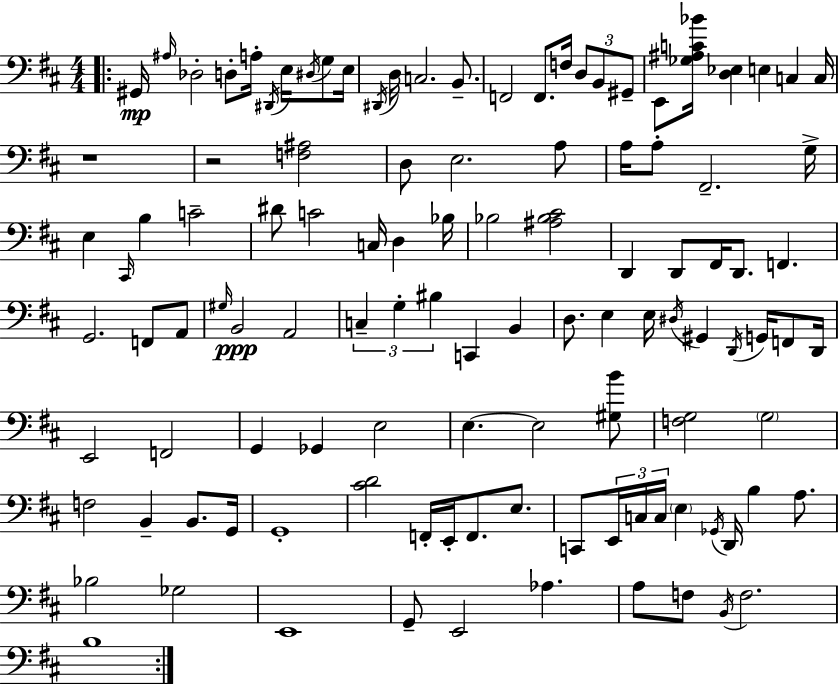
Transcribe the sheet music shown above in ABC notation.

X:1
T:
M:4/4
L:1/8
K:D clef=bass
|: !mp!^G,,/2 {^A,/2} ._D,4 .=D, .=A,/2 {/^D,,/2} E,/2 {/^D,/2} =G, E,/2 | {/^D,,/2} =D,/2 =C,6 !tenuto!B,,3/2 | =F,,4 =F,,3/2 =F,/2 (3D, B,, !tenuto!^G,, | E,, [_G,^A,=C_B]/2 [D,_E,]2 =E,2 =C,2 =C,/2 |
z8 | z4 [=F,^A,]4 | D, E,6 A, | A,/2 .A, !tenuto!F,,6 !accent!G,/2 |
E,2 {C,,/2} B,2 !tenuto!=C4 | ^D =C4 =C,/2 =D,2 _B,/2 | _B,4 [^A,_B,C]4 | D,,2 D,, F,,/2 D,,3/2 =F,,3 |
G,,6 =F,, A,, | {^G,/2} !ppp!B,,4 A,,4 | (3!tenuto!=C,2 .G,2 ^B,2 =C,,2 =B,,2 | D,3/2 E,2 E,/2 {/^D,/2} ^G,,2 {/=D,,/2} =G,,/2 =F,, =D,,/2 |
E,,4 =F,,4 | G,,2 _G,,2 E,4 | E,3- E,4 [^G,B] | [=F,G,]4 G,4 |
=F,4 !tenuto!B,,2 B,,3/2 G,,/2 | .G,,8 | [CD]4 .=F,,/2 .E,,/2 =F,,3/2 E,3/2 | =C,, (3E,,/2 =C,/2 =C,/2 E,2 {/_G,,/2} D,,/2 B,2 A,3/2 |
_B,4 _G,4 | E,,8 | !tenuto!G,, E,,4 _A,3 | A, =F, {/B,,/2} =F,6 |
B,8 :|